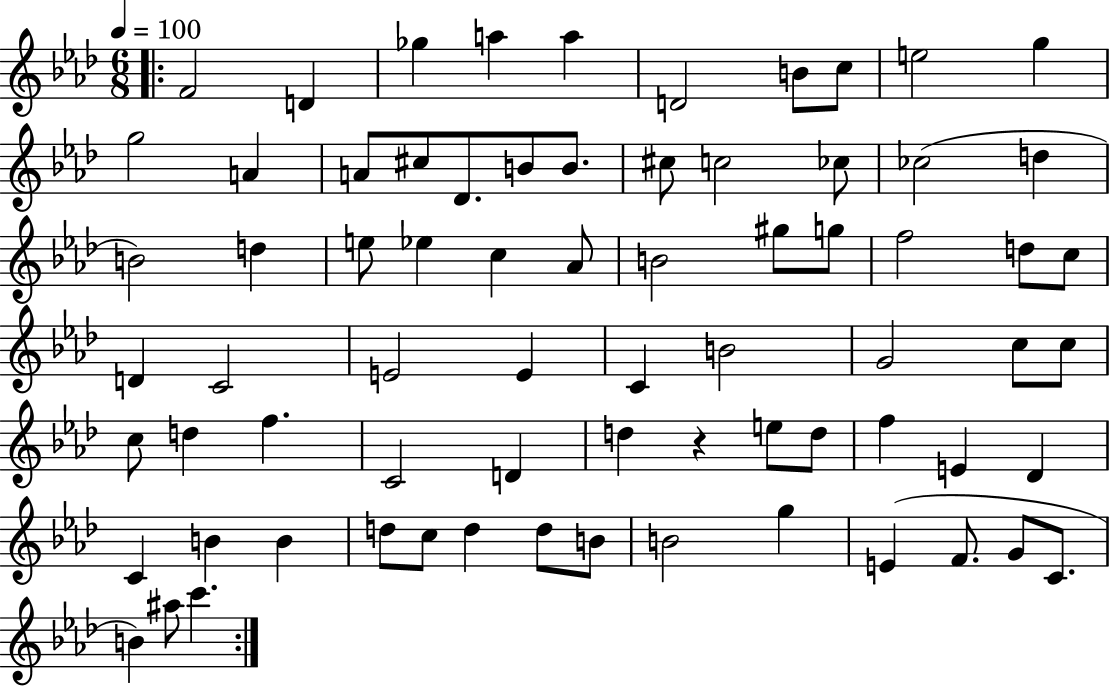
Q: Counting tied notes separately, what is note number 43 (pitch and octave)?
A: C5